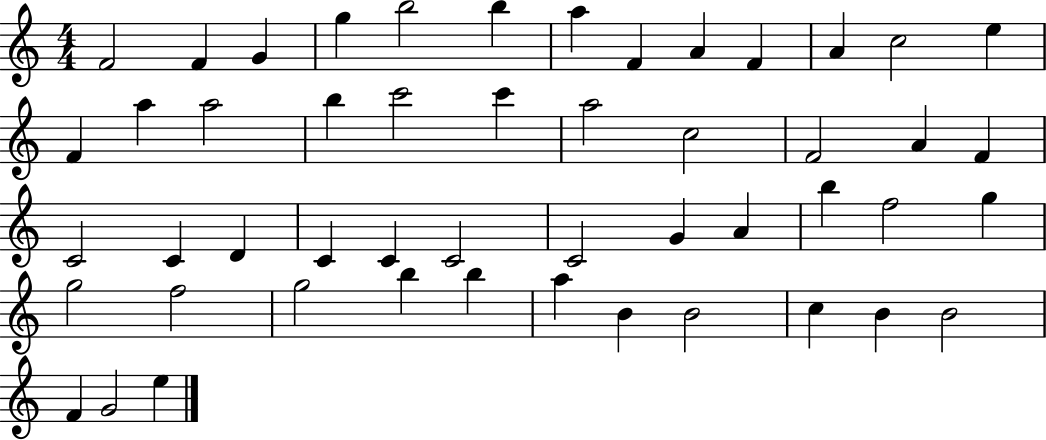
X:1
T:
M:4/4
L:1/8
K:C
F4 F2 G2 | g2 b4 b2 | a2 F2 A2 F2 | A2 c4 e2 |
F2 a2 a4 | b2 c'4 c'2 | a4 c4 | F4 A2 F2 |
C4 C2 D2 | C2 C2 C4 | C4 G2 A2 | b2 f4 g2 |
g4 f4 | g4 b2 b2 | a2 B2 B4 | c2 B2 B4 |
F2 G4 e2 |]